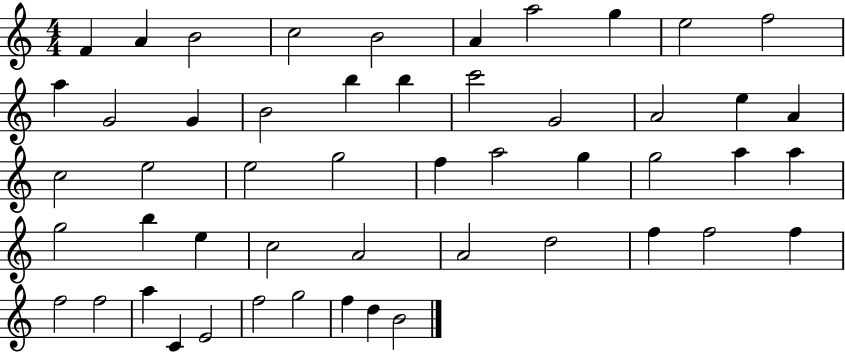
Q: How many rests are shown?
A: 0